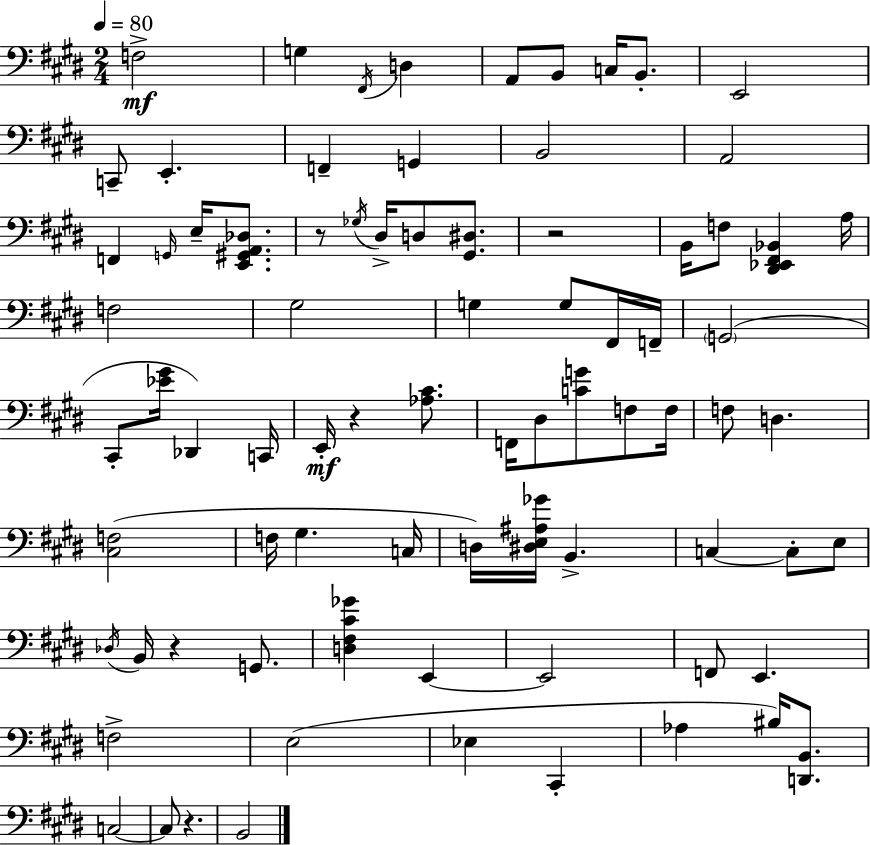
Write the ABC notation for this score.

X:1
T:
M:2/4
L:1/8
Q:1/4=80
K:E clef=bass
!mf!!accent!=F,4 | =G,2 {/F,,/2} =D,2 | A,, B,, =C,/2 .B,,3/2 | E,,4 |
!tenuto!=C,, .E,,3 | !tenuto!=F,,2 =G,,2 | B,,4 | A,,4 |
=F,,2 {=G,,/2} !tenuto!E,/2 [E,,^G,,A,,_D,]3/2 | z {/_G,/2} !accent!D,/2 =D, [^G,,^D,]3/2 | z4 | B,,/2 =F, [D,,_E,,^F,,_B,,]2 A,/2 |
=F,4 | G,4 | =G,2 =G, F,,/2 !tenuto!=F,,/2 | (=G,,4 |
.C,, [_EG]/2 _D,,2) =C,,/2 | !mf!.E,,/2 z2 [_A,C]3/2 | =F,,/2 D, [=C=G] =F, =F,/2 | =F, =D,3 |
([C,=F,]4 | =F,/2 G,3 =C,/2 | =D,/2) [^D,E,^A,_G]/2 !accent!B,,3 | =C,2- .=C, E, |
{/_D,/2} B,,/2 z2 =G,,3/2 | [=D,F,C_G]2 E,,2- | E,,4 | =F,, E,,3 |
!accent!=F,4 | (E,4 | _E,2 .C,,2 | _A,2 ^B,/2) [=D,,=B,,]3/2 |
=C,4- | =C, z3 | B,,4 |]